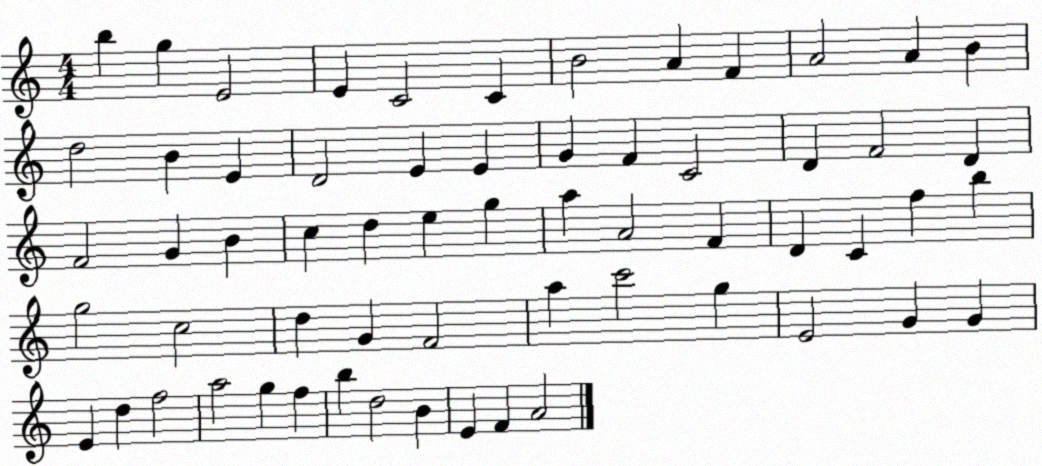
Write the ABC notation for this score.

X:1
T:
M:4/4
L:1/8
K:C
b2 g2 E4 | E2 C4 C2 | B4 A2 F2 | A4 A2 B2 |
d4 B2 E2 | D4 E2 E2 | G2 F2 C4 | D2 F4 D2 |
F4 G2 B2 | c2 d2 e2 g2 | a2 A4 F2 | D2 C2 f2 b2 |
g4 c4 | d2 G2 F4 | a2 c'4 g2 | E4 G2 G2 |
E2 d2 f4 | a4 g2 f2 | b2 d4 B2 | E2 F2 A4 |]